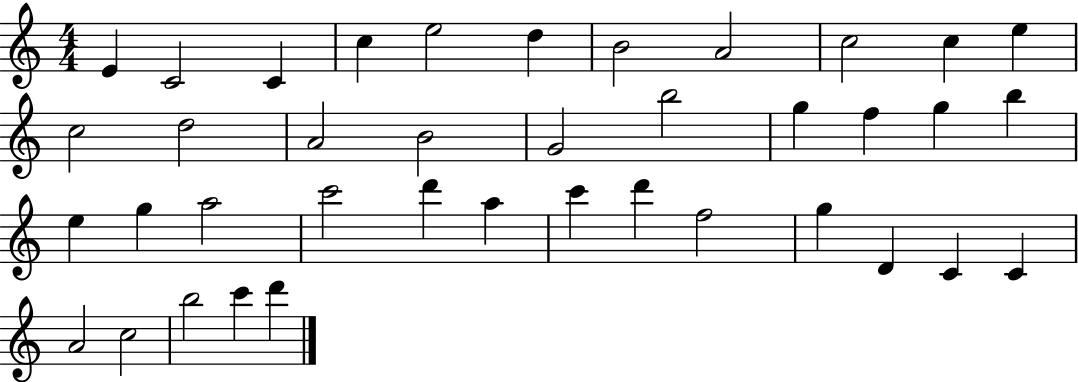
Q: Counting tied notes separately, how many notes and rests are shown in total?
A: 39